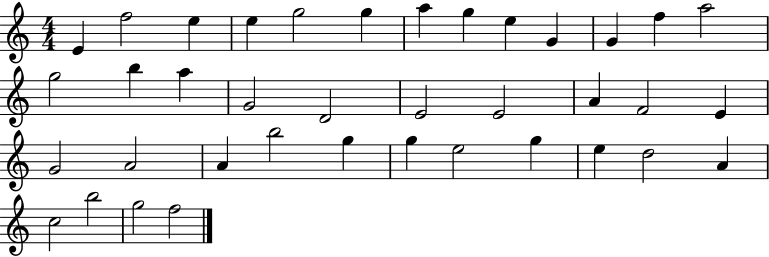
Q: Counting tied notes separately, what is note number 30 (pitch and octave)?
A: E5